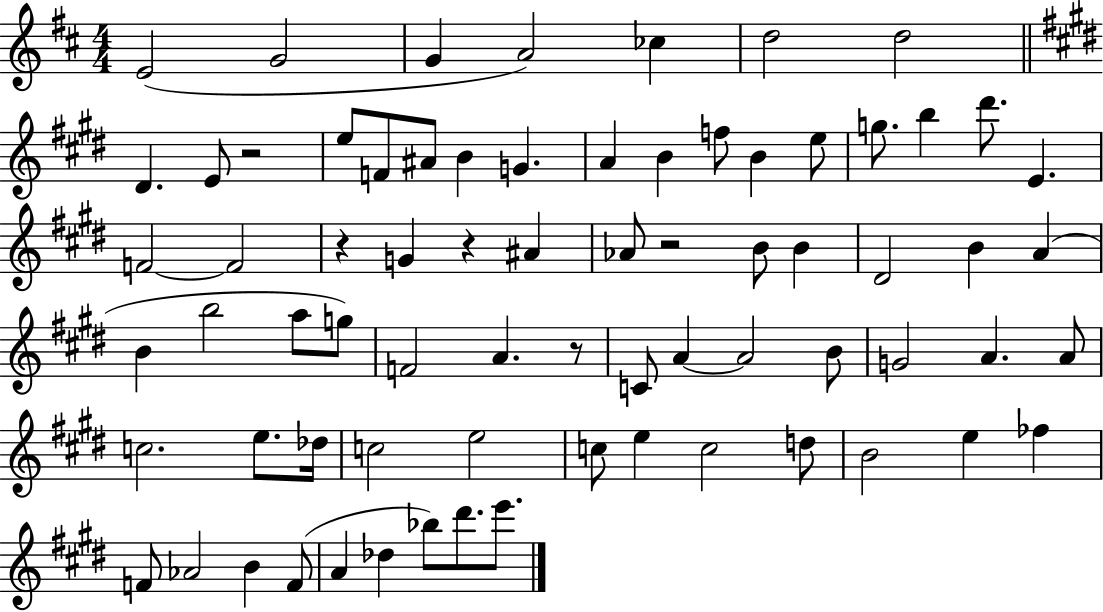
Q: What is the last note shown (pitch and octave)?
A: E6